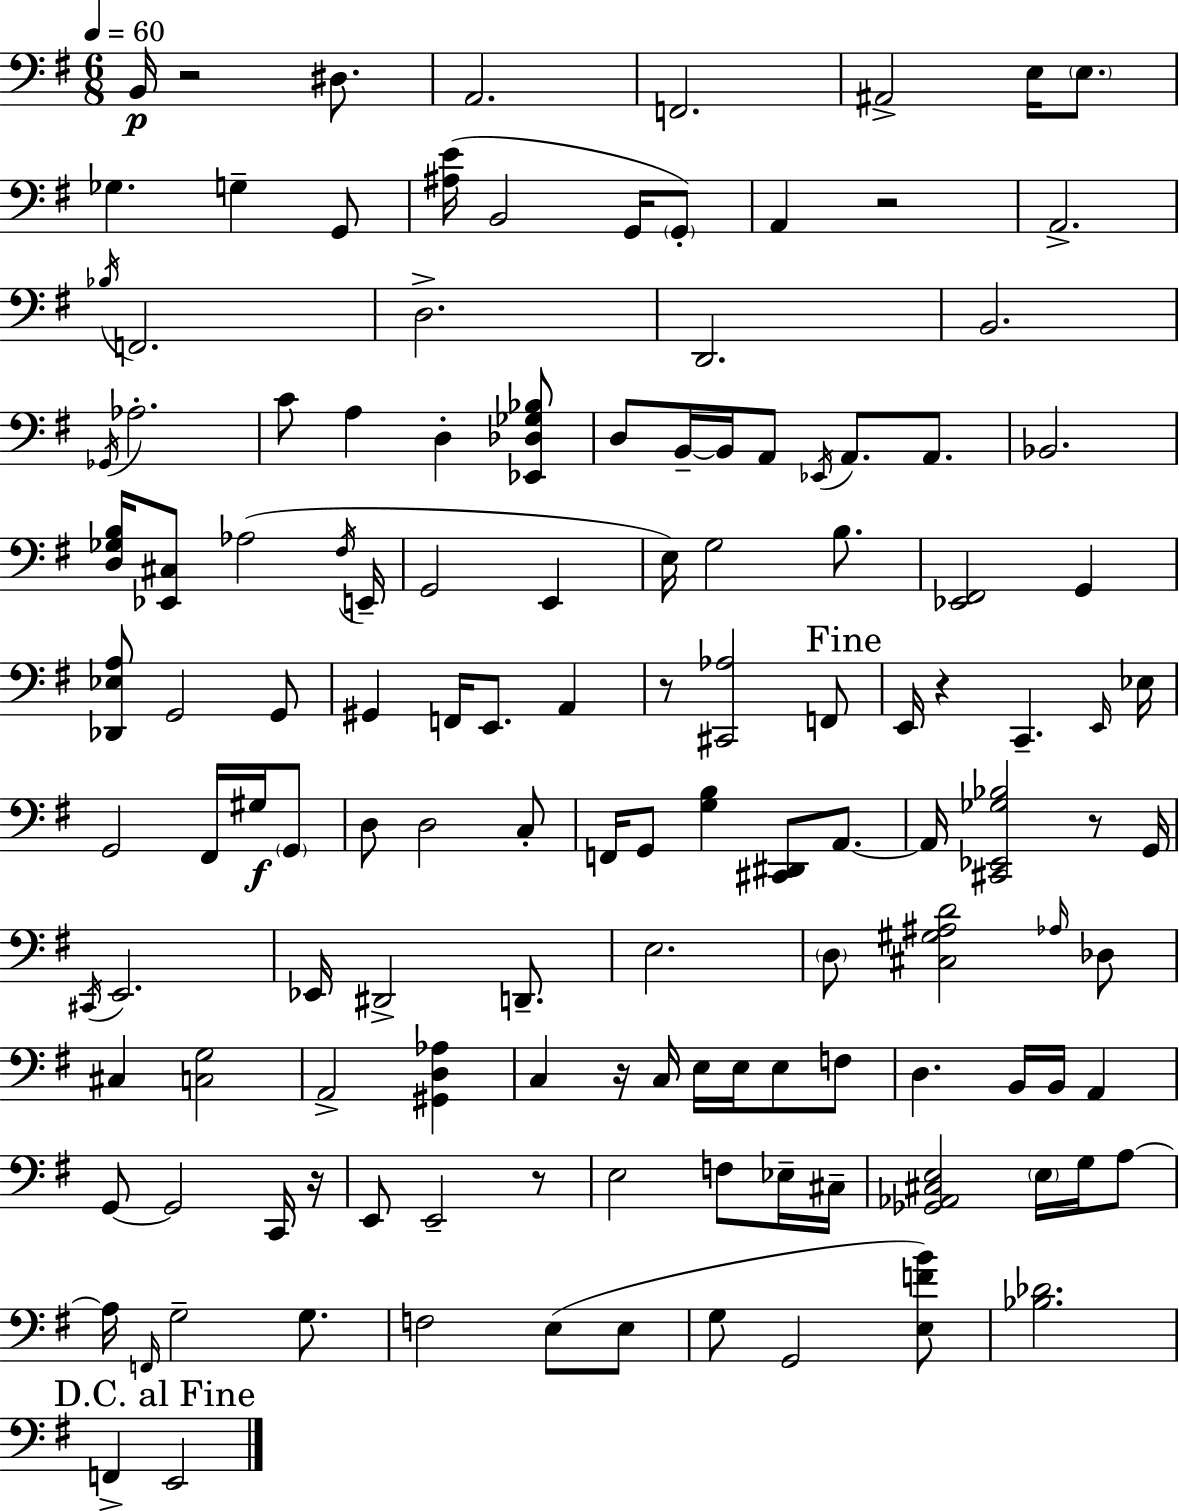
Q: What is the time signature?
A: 6/8